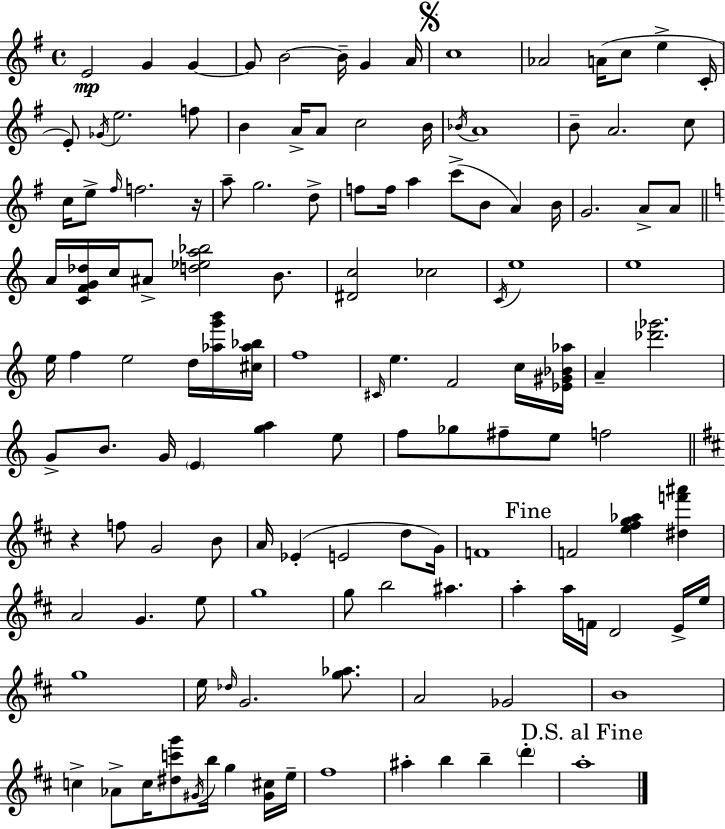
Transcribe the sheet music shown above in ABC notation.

X:1
T:
M:C
L:1/8
K:G
!mp!E4 G2 G2- | G B4- !tenuto!B/2 G2 A/2 !segno!| c8 | _A4 (=A/2 c !accent!e2 .C/2 |
.E) {/_G/2} e6 =f | B2 !accent!A/2 A c4 B/2 | {/_B/2} A8 | !tenuto!B A6 c |
c/2 !accent!e {f/2} =f6 z/2 | !tenuto!a g6 !accent!d | =f =f/2 a2 (!accent!c' B A2) B/2 | G6 !accent!A A ||
K:C
A/2 [CFG_d]/2 c/2 !accent!^A [=d_e=a_b]4 =B3/2 | [^Dc]4 _c4 | {/C/2} e8 | e8 |
e/2 f2 e4 d/2 [_ag'b']/2 [^c_a_b]/2 | f8 | {^C/2} e3 F4 =c/2 [_E^G_B_a]/2 | !tenuto!A2 [_d'_g']6 |
!accent!G B3/2 G/2 E2 [ga]2 e | f _g !tenuto!^f e =f4 ||
K:D
z2 =f G4 B | A/2 (._E2 =E4 d G/2) | =F8 "^Fine"| =F4 [e^fg_a]2 [^d=f'^a']2 |
A4 G3 e | g8 | g b4 ^a3 | .a2 a/2 =F/2 D4 !accent!E/2 e/2 |
g8 | e/2 {_d/2} G6 [g_a]3/2 | A4 _G4 | B8 |
!accent!=c2 !accent!_A =c/2 [^d=c'g'] {/^G/2} b/2 =g2 [^G^c]/2 !tenuto!e/2 | f8 | .^a2 b2 !tenuto!b2 .d'2 | .a8 "^D.S. al Fine"|]